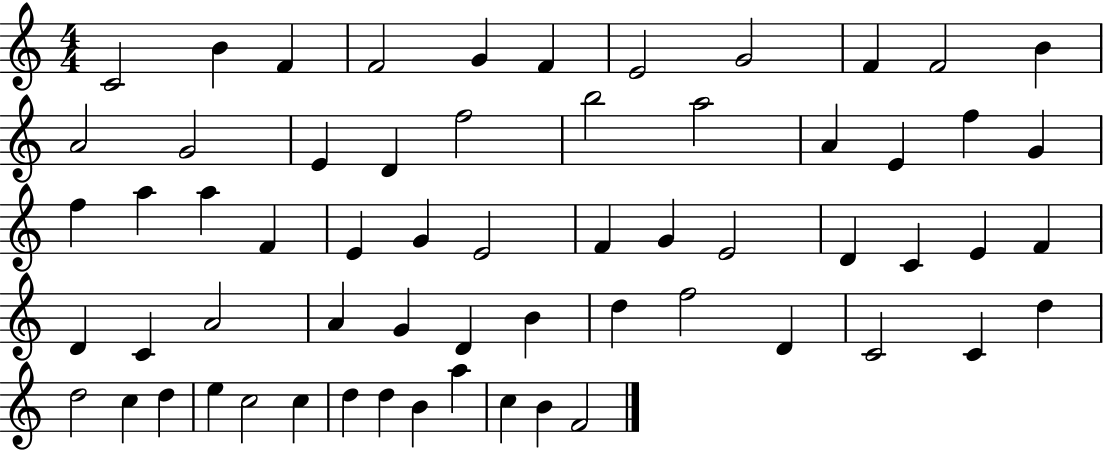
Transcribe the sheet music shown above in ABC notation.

X:1
T:
M:4/4
L:1/8
K:C
C4 B2 F2 | F4 G2 F2 | E4 G4 | F2 F4 B2 |
A4 G4 | E2 D2 f4 | b4 a4 | A2 E2 f2 G2 |
f2 a2 a2 F2 | E2 G2 E4 | F2 G2 E4 | D2 C2 E2 F2 |
D2 C2 A4 | A2 G2 D2 B2 | d2 f4 D2 | C4 C2 d2 |
d4 c2 d2 | e2 c4 c2 | d2 d2 B2 a2 | c2 B2 F4 |]